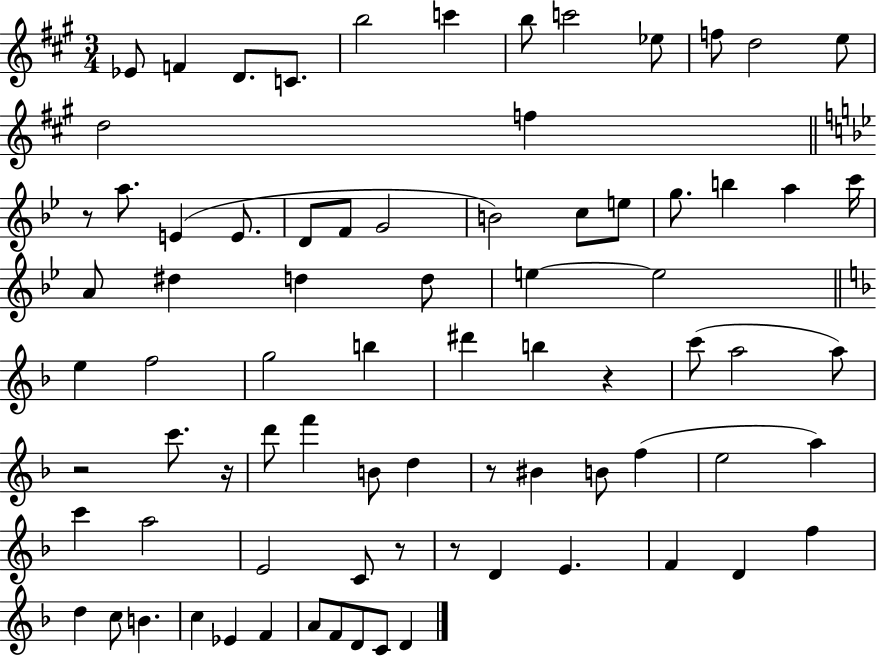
X:1
T:
M:3/4
L:1/8
K:A
_E =F2 D3/2 =C3/2 | b4 =c'2 | b =c'4 _e | =f d4 e |
d4 =f2 ||
K:Gm
z a3/2 (=E2 =E3/2 | D F G4 | =B4) c =e | g3/2 =b2 a2 c'/2 |
A ^d2 =d2 =d | =e2- =e4 ||
K:F
e2 f4 | g4 =b2 | ^d'2 =b2 z2 | (c' a4 a) |
z4 c'3/2 z/2 | d' f'2 =B d2 | z ^B2 =B (f2 | e4 a2) |
c'2 a4 | E4 C z | z D2 E3 | F2 D2 f2 |
d2 c =B3 | c2 _E2 F2 | A F D C D2 |]